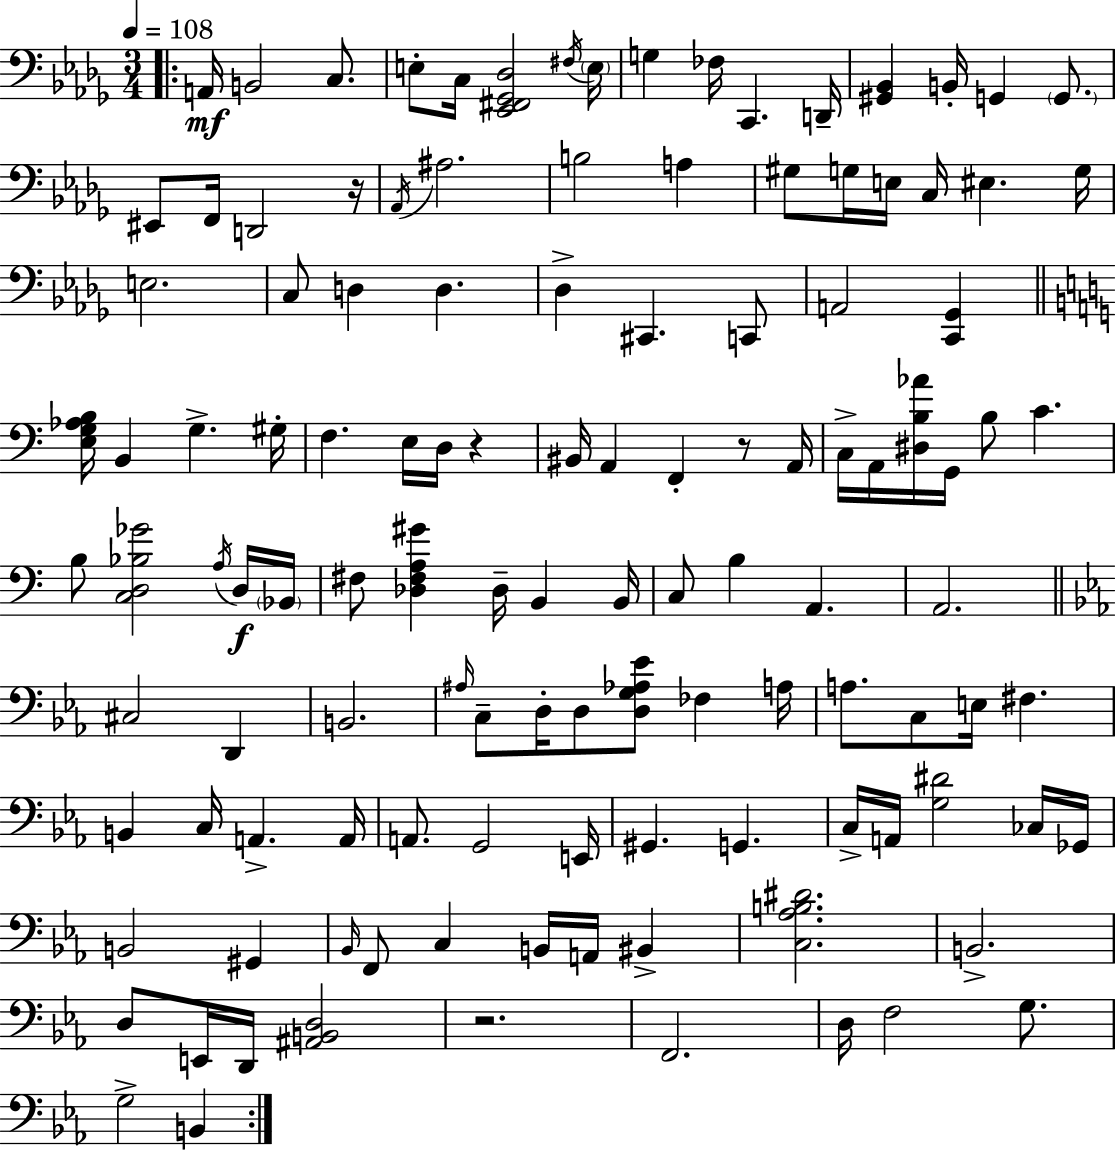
A2/s B2/h C3/e. E3/e C3/s [Eb2,F#2,Gb2,Db3]/h {F#3/s} E3/s G3/q Fb3/s C2/q. D2/s [G#2,Bb2]/q B2/s G2/q G2/e. E#2/e F2/s D2/h R/s {Ab2/s} A#3/h. B3/h A3/q G#3/e G3/s E3/s C3/s E#3/q. G3/s E3/h. C3/e D3/q D3/q. Db3/q C#2/q. C2/e A2/h [C2,Gb2]/q [E3,G3,Ab3,B3]/s B2/q G3/q. G#3/s F3/q. E3/s D3/s R/q B#2/s A2/q F2/q R/e A2/s C3/s A2/s [D#3,B3,Ab4]/s G2/s B3/e C4/q. B3/e [C3,D3,Bb3,Gb4]/h {A3/s} D3/s Bb2/s F#3/e [Db3,F#3,A3,G#4]/q Db3/s B2/q B2/s C3/e B3/q A2/q. A2/h. C#3/h D2/q B2/h. {A#3/s} C3/e D3/s D3/e [D3,G3,Ab3,Eb4]/e Fb3/q A3/s A3/e. C3/e E3/s F#3/q. B2/q C3/s A2/q. A2/s A2/e. G2/h E2/s G#2/q. G2/q. C3/s A2/s [G3,D#4]/h Cb3/s Gb2/s B2/h G#2/q {Bb2/s} F2/e C3/q B2/s A2/s B#2/q [C3,Ab3,B3,D#4]/h. B2/h. D3/e E2/s D2/s [A#2,B2,D3]/h R/h. F2/h. D3/s F3/h G3/e. G3/h B2/q